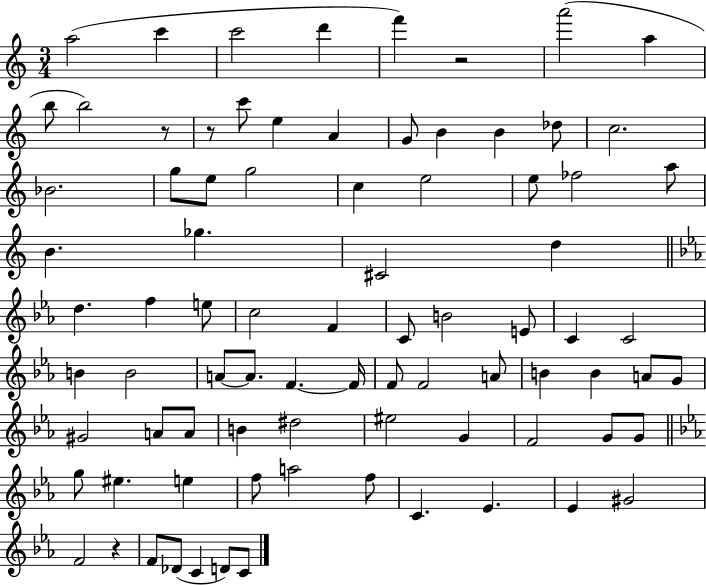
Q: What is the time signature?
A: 3/4